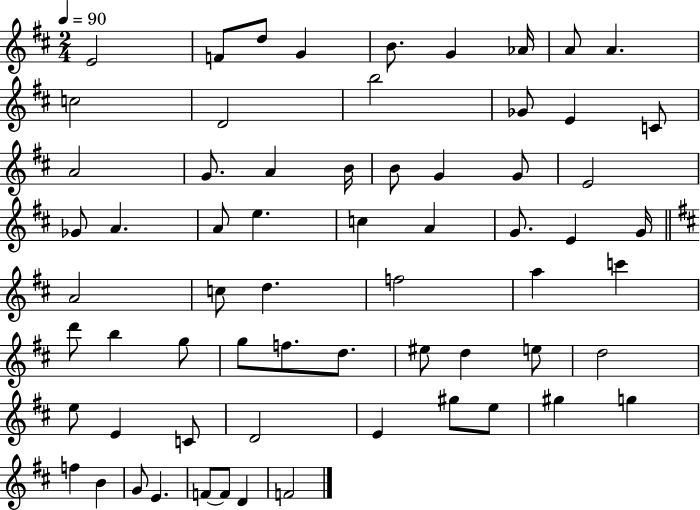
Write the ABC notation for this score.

X:1
T:
M:2/4
L:1/8
Q:1/4=90
K:D
E4 | =F d G2 | B3/2 G2 _A/2 | A A3 |
=c4 | D4 | b4 | _G E2 =C |
A4 | G3/2 A2 B/2 | B G2 G | E4 |
_G A3 | A e3 | =c2 A2 | G3/2 E2 G/2 ||
K:Bm
A4 | =c d3 | =f4 | a2 =c'2 |
d' b2 g | g =f3/2 d3/2 | ^e d2 =e | d4 |
e E2 =C | D4 | E2 ^g e | ^g2 =g2 |
=f2 B2 | G E3 | =F- =F D2 | =F4 |]